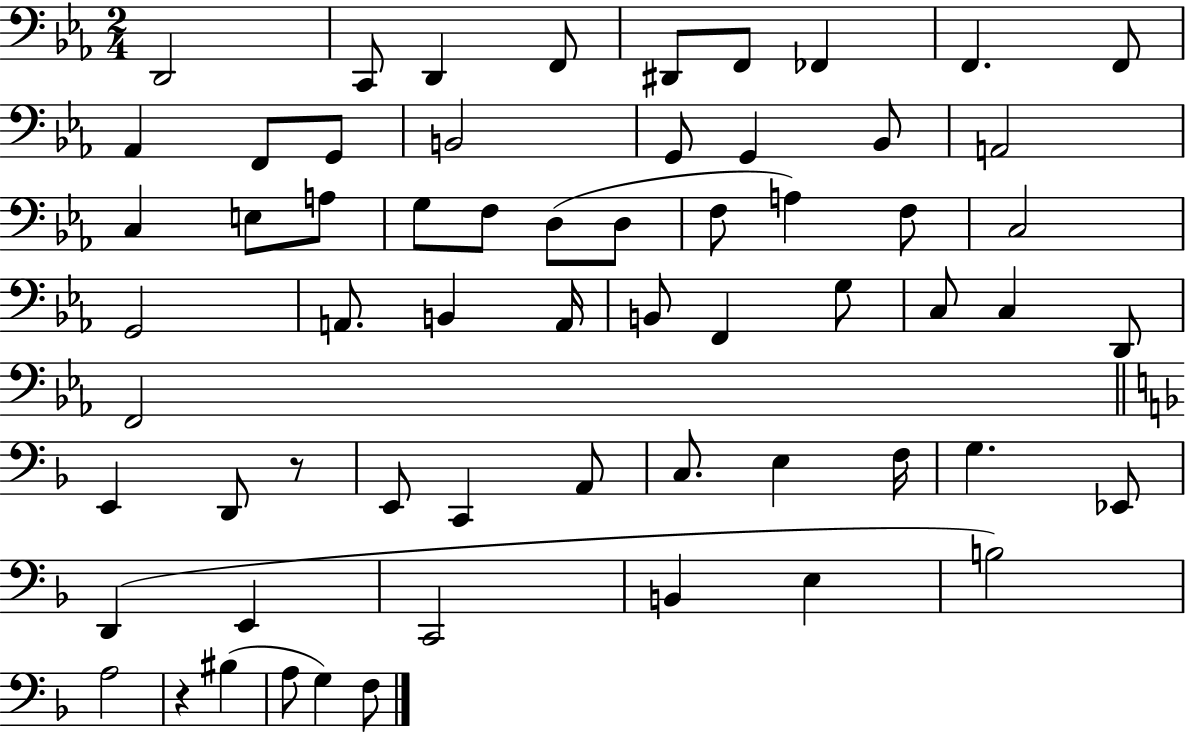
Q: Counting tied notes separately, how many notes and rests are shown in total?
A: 62